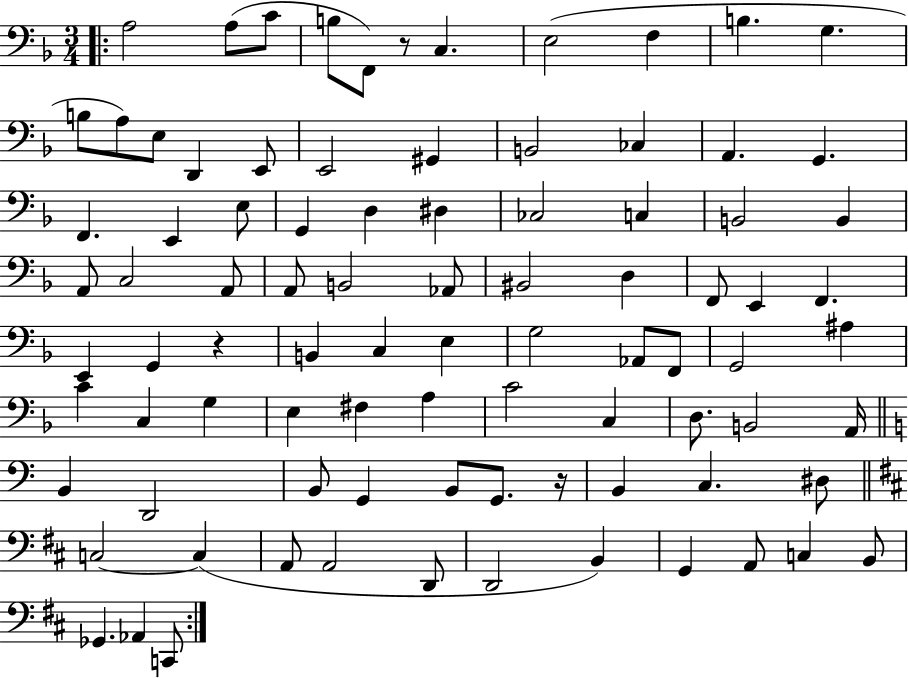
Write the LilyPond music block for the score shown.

{
  \clef bass
  \numericTimeSignature
  \time 3/4
  \key f \major
  \repeat volta 2 { \bar ".|:" a2 a8( c'8 | b8 f,8) r8 c4. | e2( f4 | b4. g4. | \break b8 a8) e8 d,4 e,8 | e,2 gis,4 | b,2 ces4 | a,4. g,4. | \break f,4. e,4 e8 | g,4 d4 dis4 | ces2 c4 | b,2 b,4 | \break a,8 c2 a,8 | a,8 b,2 aes,8 | bis,2 d4 | f,8 e,4 f,4. | \break e,4 g,4 r4 | b,4 c4 e4 | g2 aes,8 f,8 | g,2 ais4 | \break c'4 c4 g4 | e4 fis4 a4 | c'2 c4 | d8. b,2 a,16 | \break \bar "||" \break \key c \major b,4 d,2 | b,8 g,4 b,8 g,8. r16 | b,4 c4. dis8 | \bar "||" \break \key d \major c2~ c4( | a,8 a,2 d,8 | d,2 b,4) | g,4 a,8 c4 b,8 | \break ges,4. aes,4 c,8 | }
}